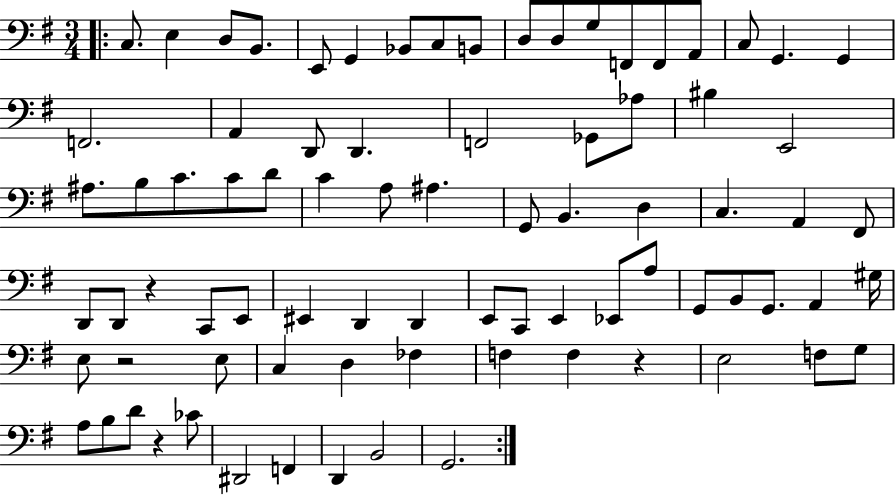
{
  \clef bass
  \numericTimeSignature
  \time 3/4
  \key g \major
  \repeat volta 2 { \bar ".|:" c8. e4 d8 b,8. | e,8 g,4 bes,8 c8 b,8 | d8 d8 g8 f,8 f,8 a,8 | c8 g,4. g,4 | \break f,2. | a,4 d,8 d,4. | f,2 ges,8 aes8 | bis4 e,2 | \break ais8. b8 c'8. c'8 d'8 | c'4 a8 ais4. | g,8 b,4. d4 | c4. a,4 fis,8 | \break d,8 d,8 r4 c,8 e,8 | eis,4 d,4 d,4 | e,8 c,8 e,4 ees,8 a8 | g,8 b,8 g,8. a,4 gis16 | \break e8 r2 e8 | c4 d4 fes4 | f4 f4 r4 | e2 f8 g8 | \break a8 b8 d'8 r4 ces'8 | dis,2 f,4 | d,4 b,2 | g,2. | \break }
}